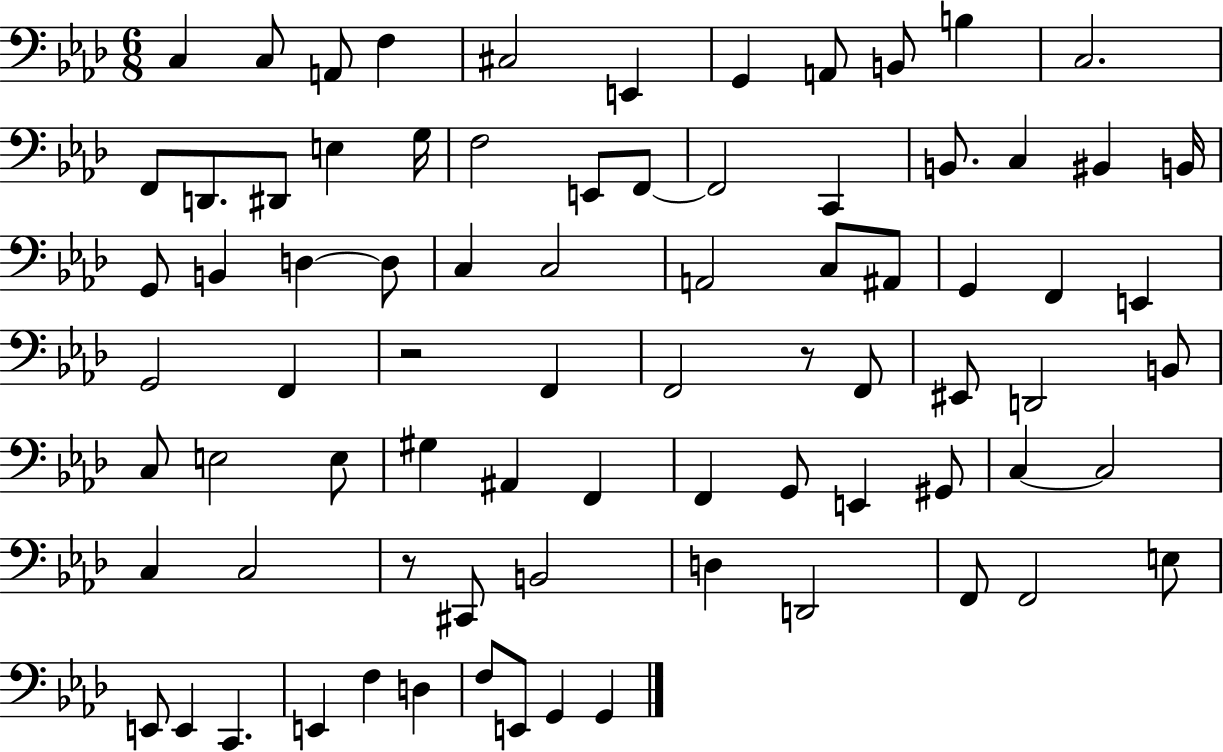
C3/q C3/e A2/e F3/q C#3/h E2/q G2/q A2/e B2/e B3/q C3/h. F2/e D2/e. D#2/e E3/q G3/s F3/h E2/e F2/e F2/h C2/q B2/e. C3/q B#2/q B2/s G2/e B2/q D3/q D3/e C3/q C3/h A2/h C3/e A#2/e G2/q F2/q E2/q G2/h F2/q R/h F2/q F2/h R/e F2/e E#2/e D2/h B2/e C3/e E3/h E3/e G#3/q A#2/q F2/q F2/q G2/e E2/q G#2/e C3/q C3/h C3/q C3/h R/e C#2/e B2/h D3/q D2/h F2/e F2/h E3/e E2/e E2/q C2/q. E2/q F3/q D3/q F3/e E2/e G2/q G2/q